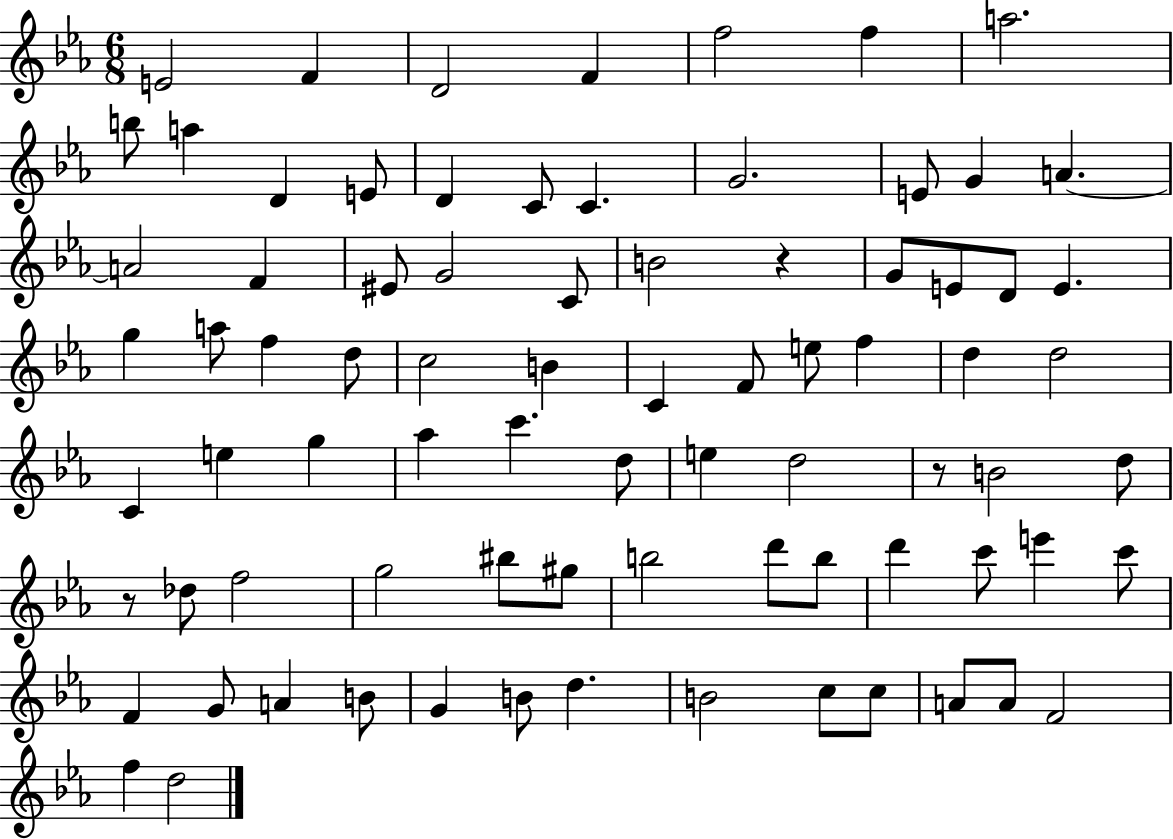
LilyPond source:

{
  \clef treble
  \numericTimeSignature
  \time 6/8
  \key ees \major
  e'2 f'4 | d'2 f'4 | f''2 f''4 | a''2. | \break b''8 a''4 d'4 e'8 | d'4 c'8 c'4. | g'2. | e'8 g'4 a'4.~ | \break a'2 f'4 | eis'8 g'2 c'8 | b'2 r4 | g'8 e'8 d'8 e'4. | \break g''4 a''8 f''4 d''8 | c''2 b'4 | c'4 f'8 e''8 f''4 | d''4 d''2 | \break c'4 e''4 g''4 | aes''4 c'''4. d''8 | e''4 d''2 | r8 b'2 d''8 | \break r8 des''8 f''2 | g''2 bis''8 gis''8 | b''2 d'''8 b''8 | d'''4 c'''8 e'''4 c'''8 | \break f'4 g'8 a'4 b'8 | g'4 b'8 d''4. | b'2 c''8 c''8 | a'8 a'8 f'2 | \break f''4 d''2 | \bar "|."
}